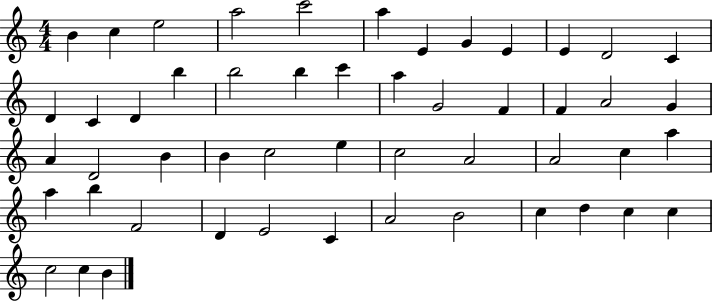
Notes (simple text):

B4/q C5/q E5/h A5/h C6/h A5/q E4/q G4/q E4/q E4/q D4/h C4/q D4/q C4/q D4/q B5/q B5/h B5/q C6/q A5/q G4/h F4/q F4/q A4/h G4/q A4/q D4/h B4/q B4/q C5/h E5/q C5/h A4/h A4/h C5/q A5/q A5/q B5/q F4/h D4/q E4/h C4/q A4/h B4/h C5/q D5/q C5/q C5/q C5/h C5/q B4/q